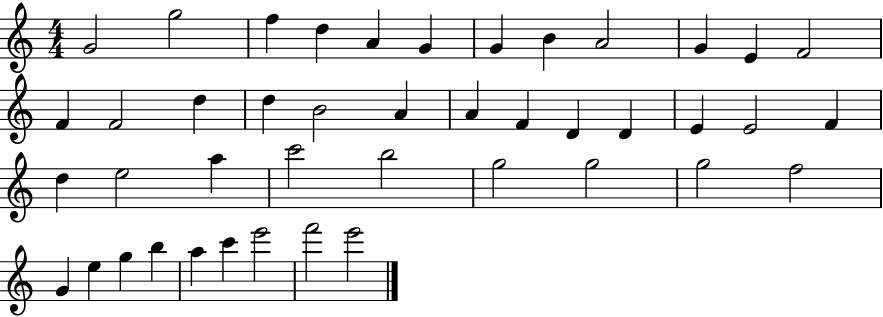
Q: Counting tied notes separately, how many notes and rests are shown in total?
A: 43